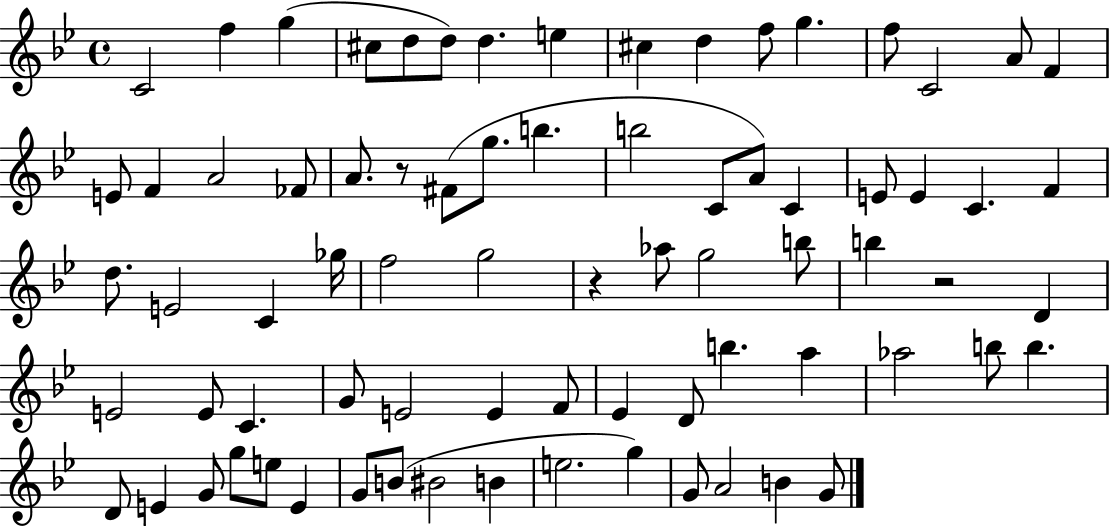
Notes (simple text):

C4/h F5/q G5/q C#5/e D5/e D5/e D5/q. E5/q C#5/q D5/q F5/e G5/q. F5/e C4/h A4/e F4/q E4/e F4/q A4/h Fb4/e A4/e. R/e F#4/e G5/e. B5/q. B5/h C4/e A4/e C4/q E4/e E4/q C4/q. F4/q D5/e. E4/h C4/q Gb5/s F5/h G5/h R/q Ab5/e G5/h B5/e B5/q R/h D4/q E4/h E4/e C4/q. G4/e E4/h E4/q F4/e Eb4/q D4/e B5/q. A5/q Ab5/h B5/e B5/q. D4/e E4/q G4/e G5/e E5/e E4/q G4/e B4/e B#4/h B4/q E5/h. G5/q G4/e A4/h B4/q G4/e